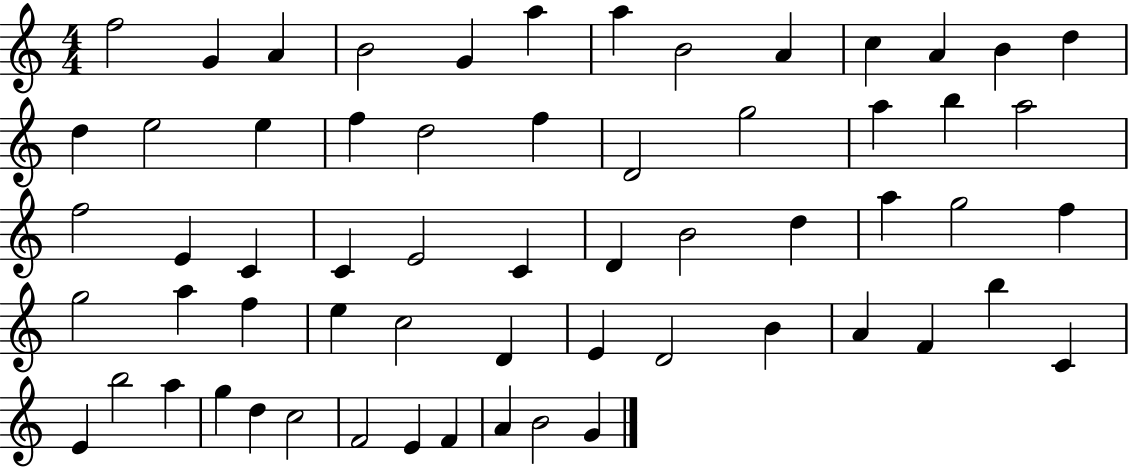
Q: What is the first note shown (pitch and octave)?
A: F5